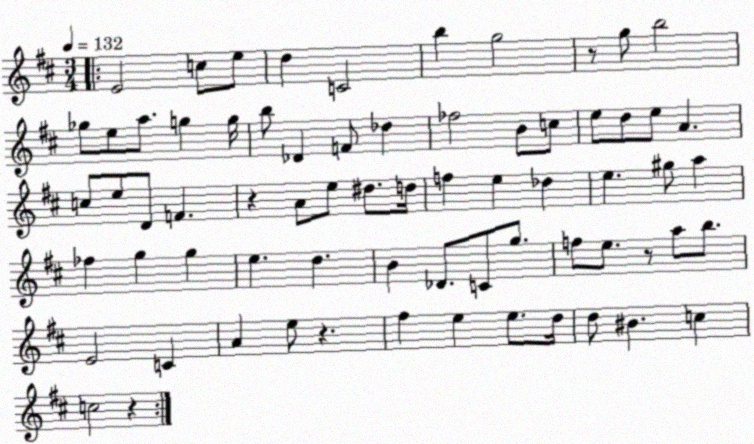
X:1
T:
M:3/4
L:1/8
Q:1/4=132
K:D
|: E4 =c e | d2 =C4 | b2 g4 | z g b4 |
_g e a3/2 =g2 =g/2 | b _D2 =F _d2 | _f4 B =c | e d e A3 |
=c e D =F3 | z2 A e ^d3/2 =d/2 | =f2 e2 _d2 | e3 ^g a2 |
_f2 g2 g2 | e3 d3 | B2 _D3/2 =C g3/2 | =f e3/2 z a b3/2 |
E4 =C2 | A2 e z3 | f2 e2 e3/2 d/2 | d ^B3 =c2 |
=c4 z2 :|